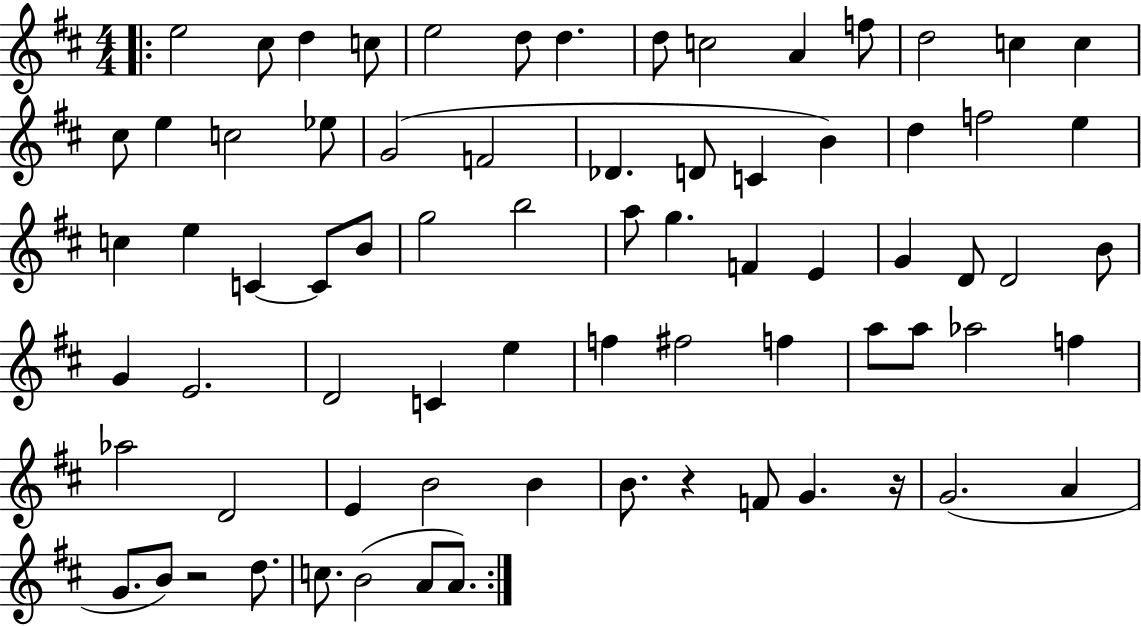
{
  \clef treble
  \numericTimeSignature
  \time 4/4
  \key d \major
  \repeat volta 2 { \bar ".|:" e''2 cis''8 d''4 c''8 | e''2 d''8 d''4. | d''8 c''2 a'4 f''8 | d''2 c''4 c''4 | \break cis''8 e''4 c''2 ees''8 | g'2( f'2 | des'4. d'8 c'4 b'4) | d''4 f''2 e''4 | \break c''4 e''4 c'4~ c'8 b'8 | g''2 b''2 | a''8 g''4. f'4 e'4 | g'4 d'8 d'2 b'8 | \break g'4 e'2. | d'2 c'4 e''4 | f''4 fis''2 f''4 | a''8 a''8 aes''2 f''4 | \break aes''2 d'2 | e'4 b'2 b'4 | b'8. r4 f'8 g'4. r16 | g'2.( a'4 | \break g'8. b'8) r2 d''8. | c''8. b'2( a'8 a'8.) | }
}